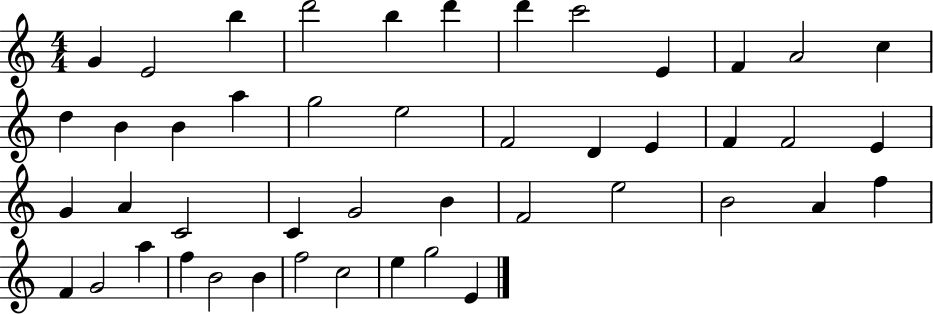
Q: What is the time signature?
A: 4/4